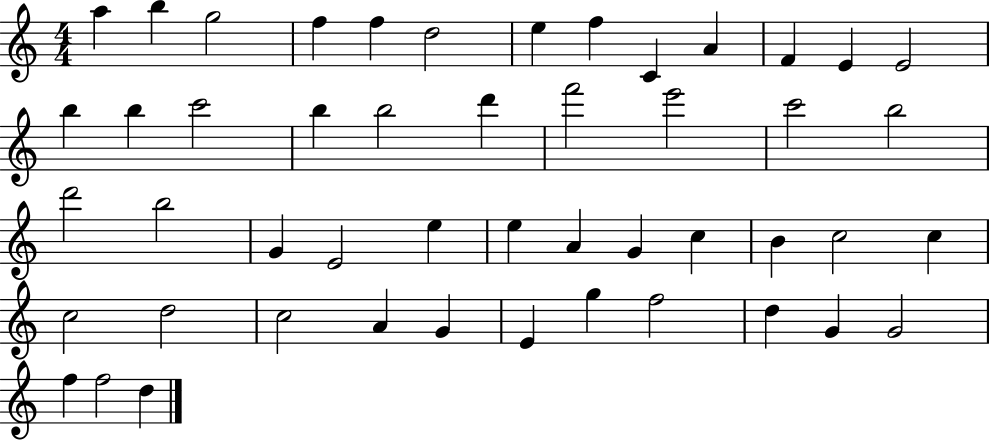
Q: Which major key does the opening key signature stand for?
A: C major